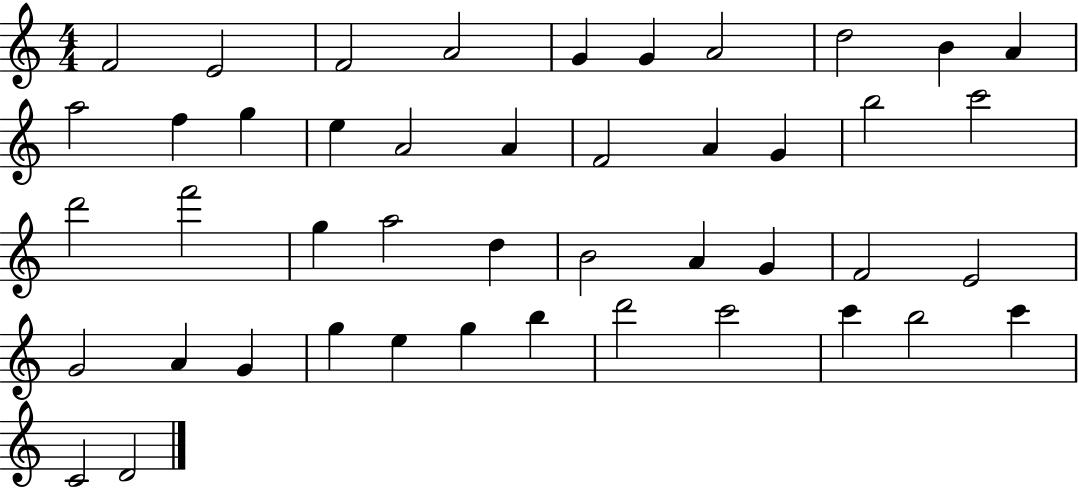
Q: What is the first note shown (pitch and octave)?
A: F4